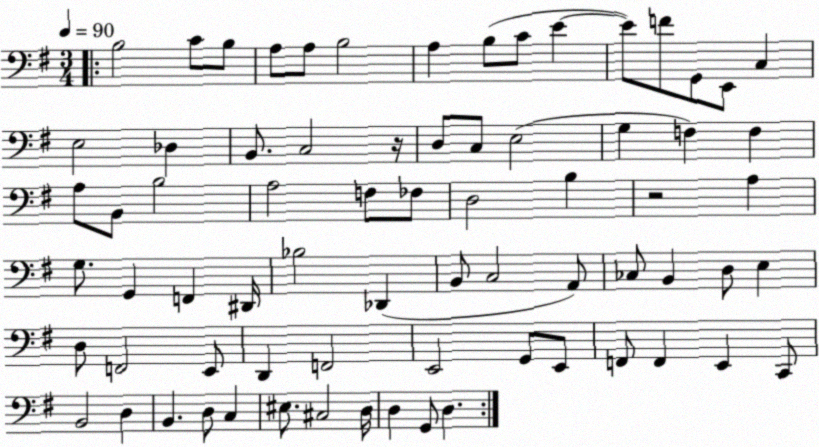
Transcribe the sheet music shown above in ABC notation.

X:1
T:
M:3/4
L:1/8
Q:1/4=90
K:G clef=bass
|: B,4 C B, | A, A, B,4 | A,2 (B, C E2- | E) =F G,, E,, C,2 |
E,4 _D,2 | B,,3/2 C,4 z/2 | D, C, (E,4 | G,2 =F,2) =F,2 |
A, B,, B,4 | A,4 =F, _F, | D,4 B,2 | z4 A,2 |
G,3/2 G,,2 =F,,2 ^D,,/2 | _B,4 (_D,,2 | B,, C,4 A,,) | _C, B,,2 D, E,2 |
D, =F,,4 E,, | D,,2 =F,,4 | E,,4 G,, E,, | =F,, =F,,2 E,,2 C,, |
B,,4 D,2 | B,,3 D, C,2 | ^E,3/2 ^C,4 D,/2 | D,2 G,, D,3 :|